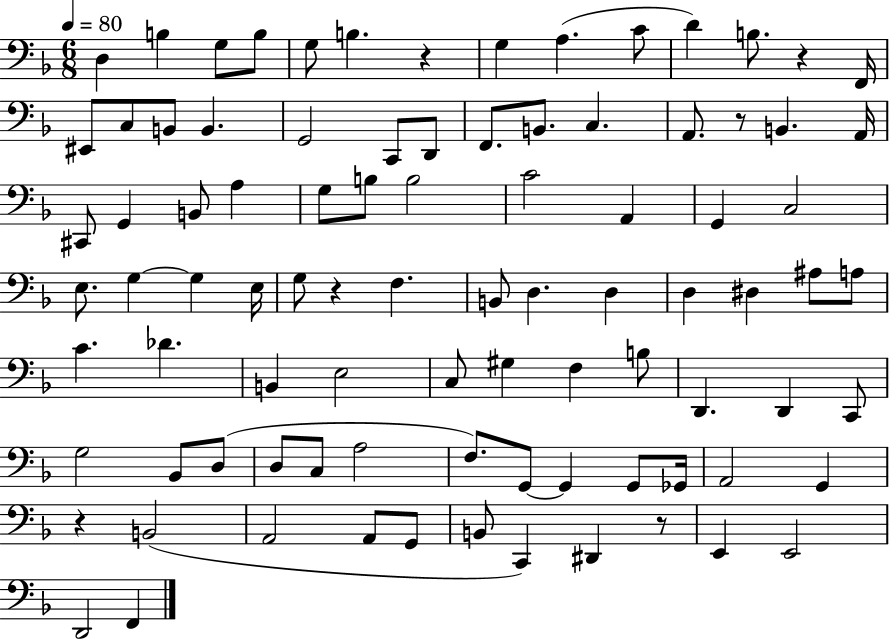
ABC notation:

X:1
T:
M:6/8
L:1/8
Q:1/4=80
K:F clef=bass
D,2 =B,2 G, =B, | G, =B,3 z2 | G,2 (A,3 C | D2) =B,3/2 z2 F,,/2 |
^E,, C, =B,, =B,,3 | G,,4 C,, D,, | F,,3/2 =B,,3/2 C,3 | A,,3/2 z =B,,3 A,,/2 |
^C,, G,,2 =B,, A,2 | G, =B, =B,4 | C4 A,,2 | G,,2 C,4 |
E,3/2 G,2- G,2 E,/2 | G, z2 F,3 | =B,, D,3 D,2 | D,2 ^D,2 ^A, =A, |
C3 _D3 | =B,,2 E,4 | C, ^G,2 F,2 =B, | D,,3 D,,2 C,, |
G,4 B,, (D, | D, C, A,4 | F,3/2) G,,- G,,2 G,, _G,,/2 | A,,4 G,,2 |
z2 (=B,,4 | A,,4 A,, G,, | =B,, C,,2) ^D,,2 z | E,,2 E,,4 |
D,,4 F,,2 |]